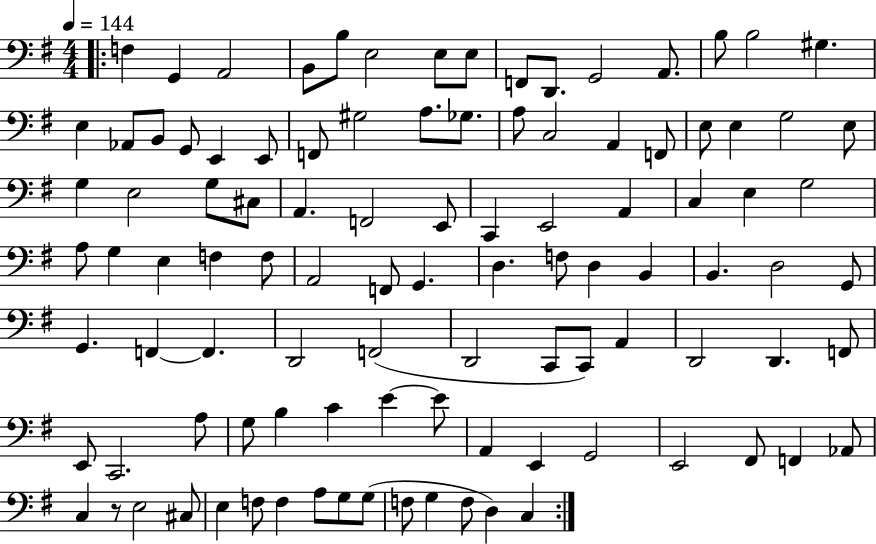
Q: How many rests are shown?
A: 1